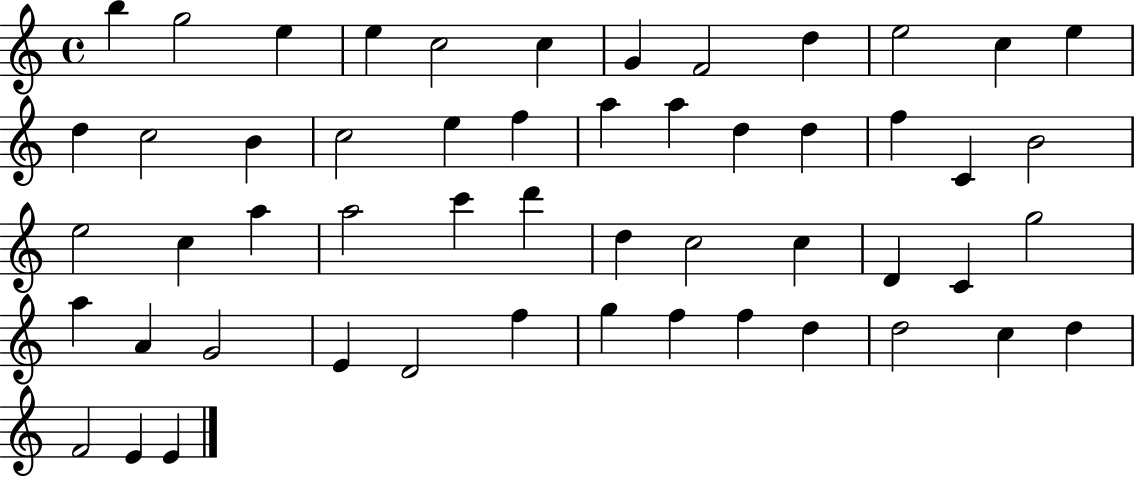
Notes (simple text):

B5/q G5/h E5/q E5/q C5/h C5/q G4/q F4/h D5/q E5/h C5/q E5/q D5/q C5/h B4/q C5/h E5/q F5/q A5/q A5/q D5/q D5/q F5/q C4/q B4/h E5/h C5/q A5/q A5/h C6/q D6/q D5/q C5/h C5/q D4/q C4/q G5/h A5/q A4/q G4/h E4/q D4/h F5/q G5/q F5/q F5/q D5/q D5/h C5/q D5/q F4/h E4/q E4/q